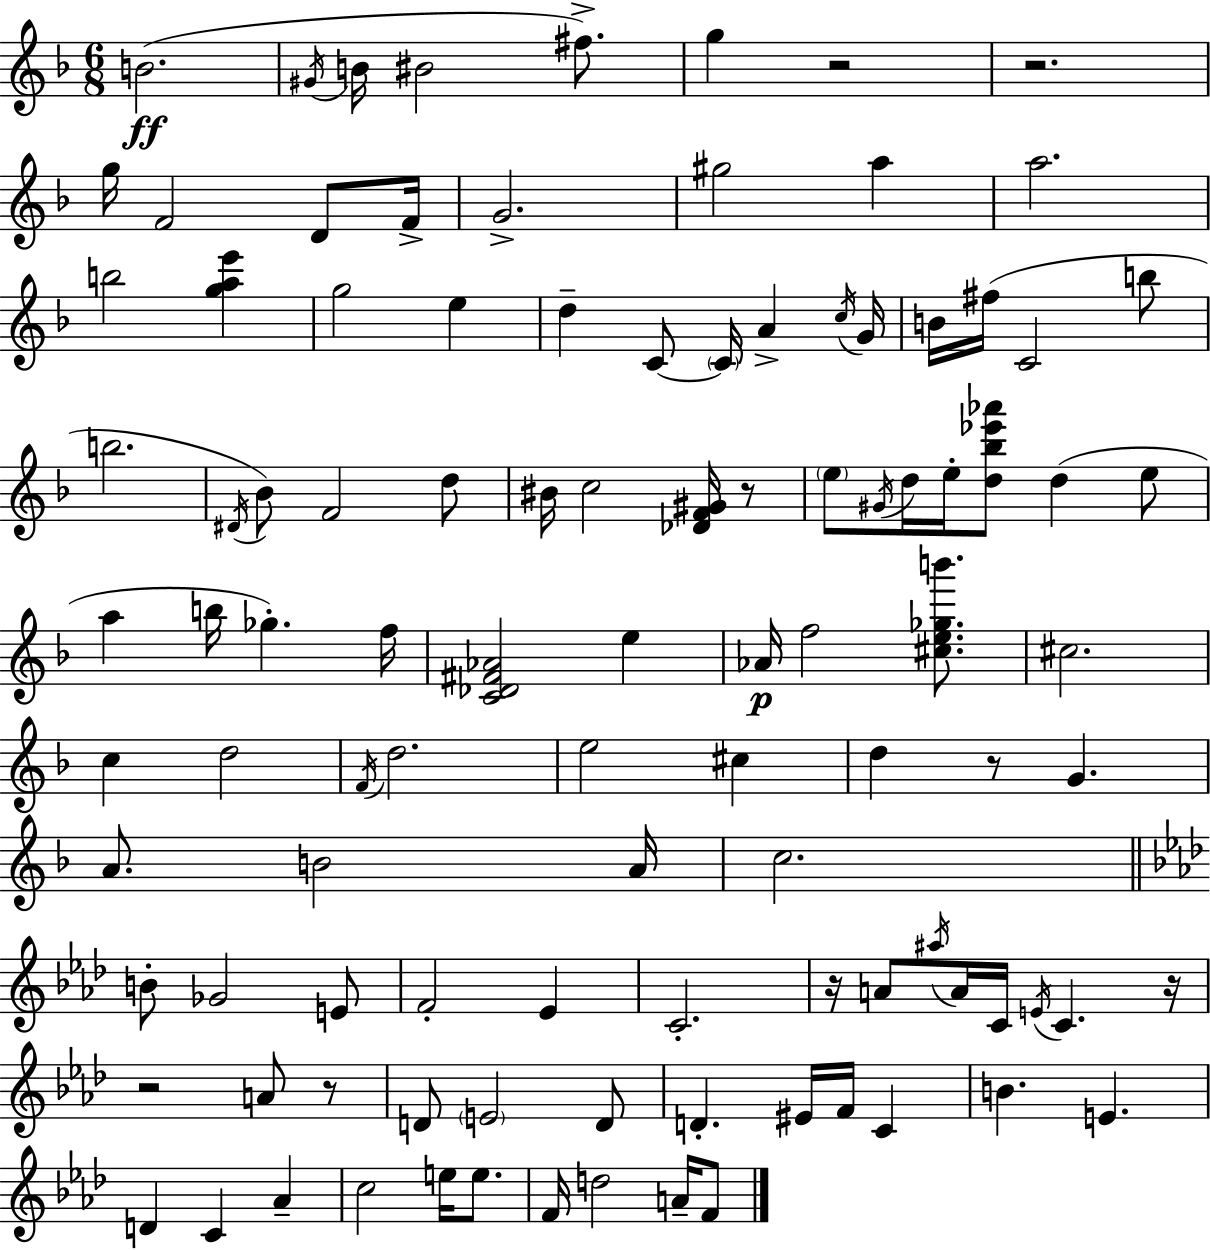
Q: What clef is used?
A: treble